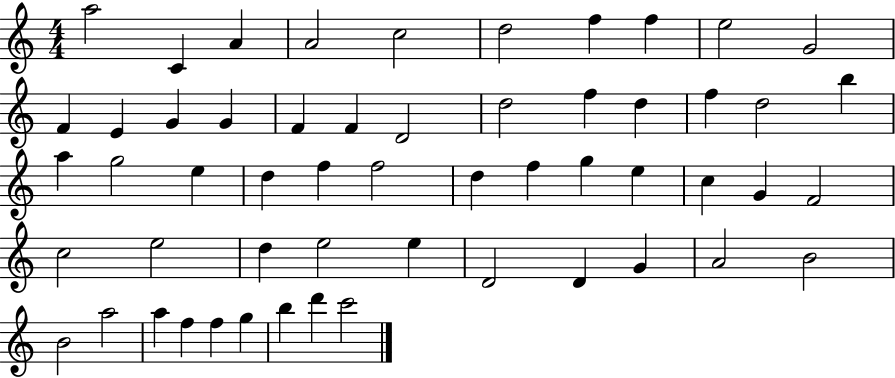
X:1
T:
M:4/4
L:1/8
K:C
a4 C2 A2 | A4 c4 | d4 f2 f2 | e4 G4 |
F2 E2 G2 G2 | F2 F2 D4 | d4 f2 d2 | f2 d4 b2 |
a2 g4 e2 | d2 f2 f4 | d2 f2 g2 e2 | c2 G2 F4 |
c4 e4 | d2 e4 e2 | D4 D2 G2 | A4 B4 |
B4 a4 | a2 f2 f2 g2 | b2 d'2 c'4 |]